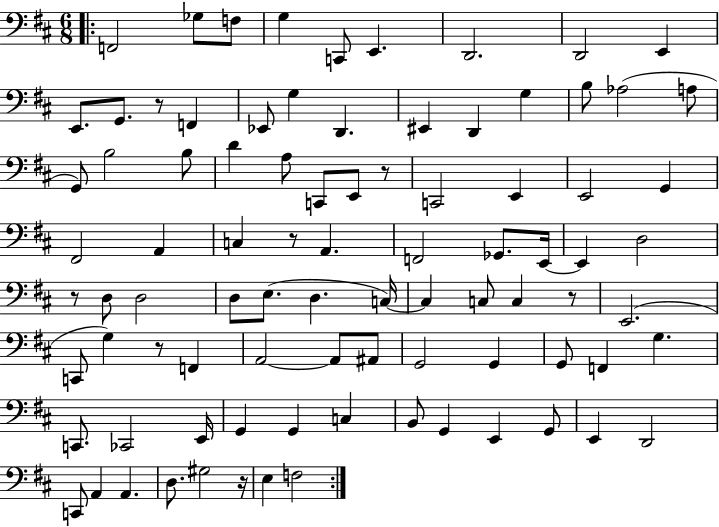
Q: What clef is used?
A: bass